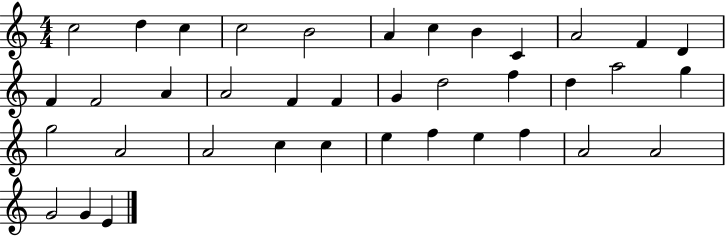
X:1
T:
M:4/4
L:1/8
K:C
c4 d2 c2 | c4 B4 | A2 c2 B2 C2 | A4 F2 D2 |
F2 F4 A2 | A4 F2 F2 | G2 d4 f2 | d2 a4 g2 |
g4 A4 | A4 c2 c2 | e2 f2 e2 f2 | A4 A4 |
G4 G2 E2 |]